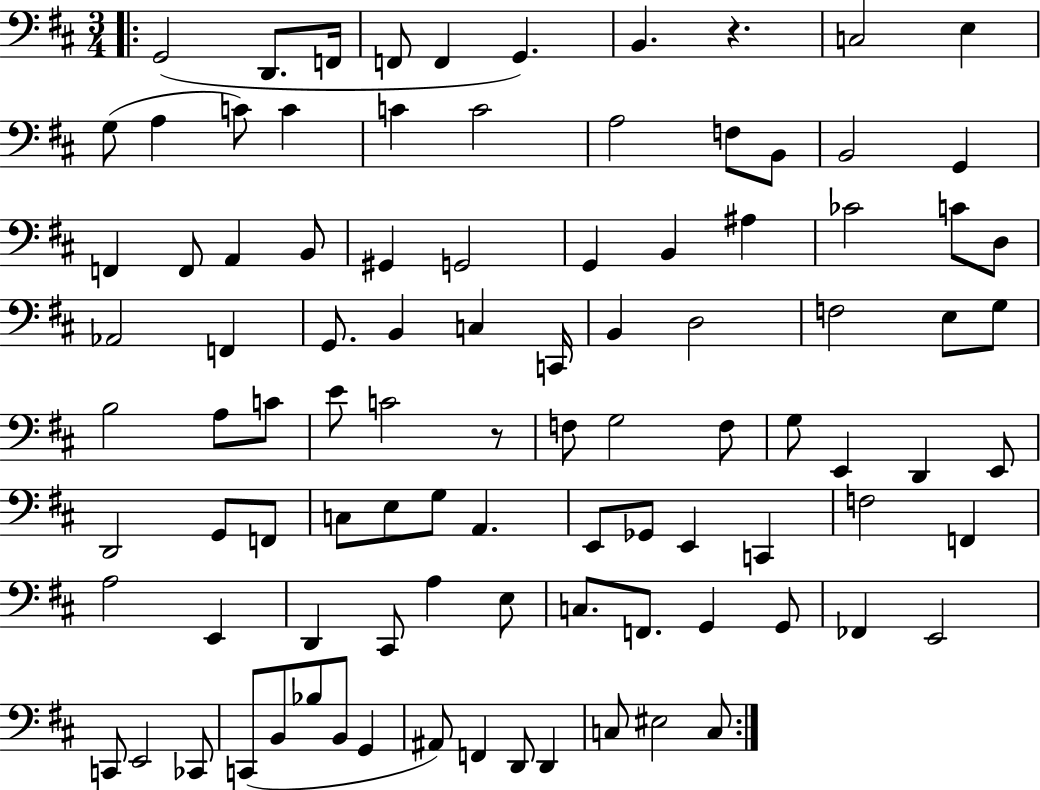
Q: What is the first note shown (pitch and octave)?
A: G2